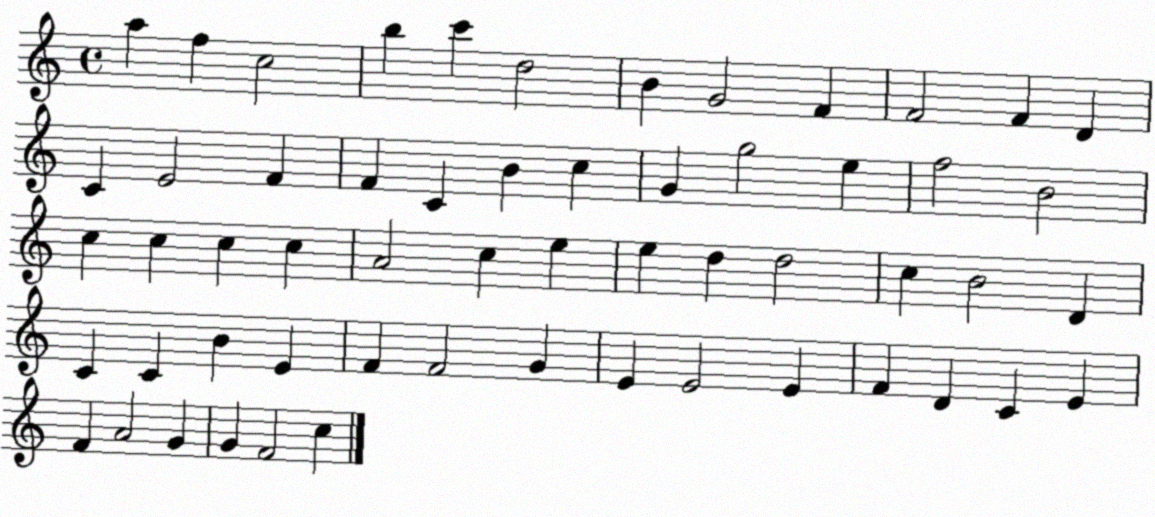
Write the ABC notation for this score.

X:1
T:
M:C
L:1/8
K:C
a2 f2 c4 | b2 c'2 d4 | B2 G4 F2 | F4 F2 D2 |
C2 E4 F2 | F2 C2 B2 c2 | G2 g4 e2 | f4 B4 |
c2 c2 c2 c2 | A4 c2 e2 | e2 d2 d4 | c2 B4 D2 |
C2 C2 B2 E2 | F2 F4 G2 | E2 E4 E2 | F2 D2 C2 E2 |
F2 A4 G2 | G2 F4 c2 |]